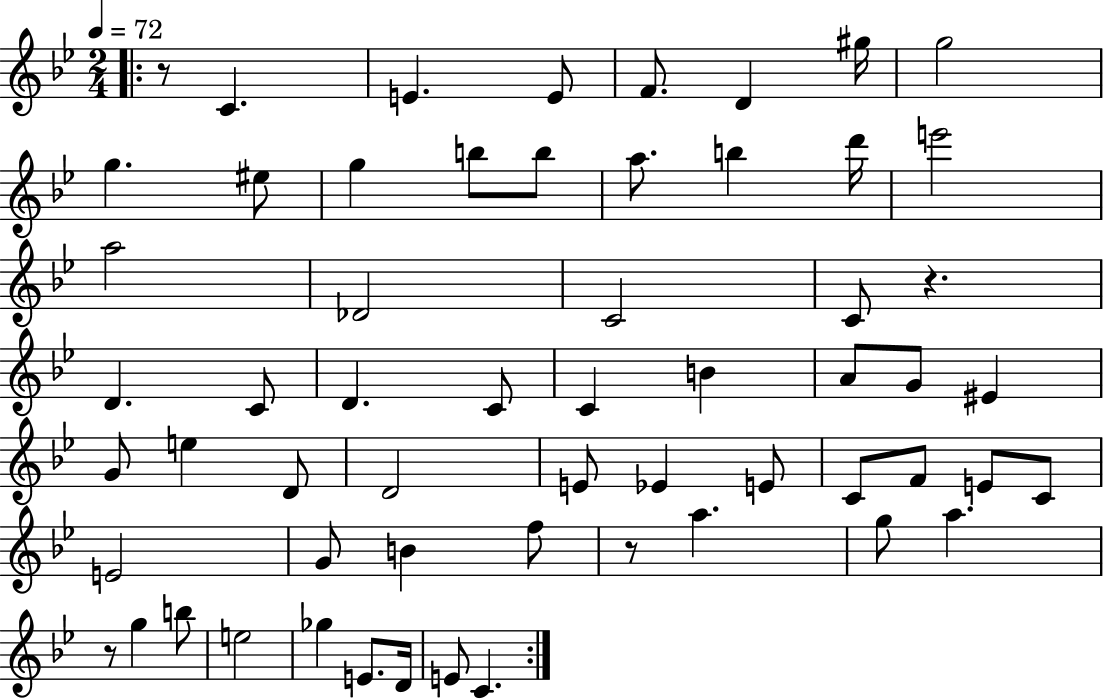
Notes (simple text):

R/e C4/q. E4/q. E4/e F4/e. D4/q G#5/s G5/h G5/q. E#5/e G5/q B5/e B5/e A5/e. B5/q D6/s E6/h A5/h Db4/h C4/h C4/e R/q. D4/q. C4/e D4/q. C4/e C4/q B4/q A4/e G4/e E#4/q G4/e E5/q D4/e D4/h E4/e Eb4/q E4/e C4/e F4/e E4/e C4/e E4/h G4/e B4/q F5/e R/e A5/q. G5/e A5/q. R/e G5/q B5/e E5/h Gb5/q E4/e. D4/s E4/e C4/q.